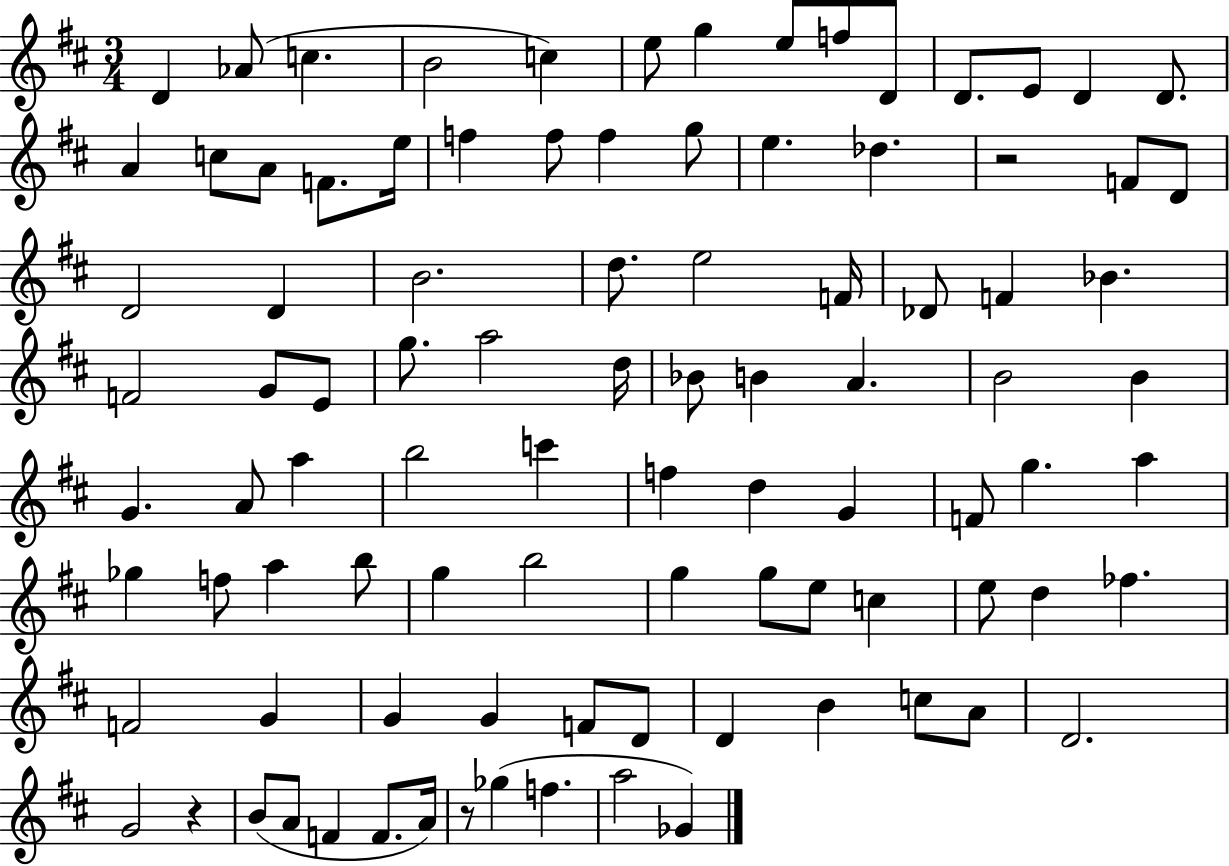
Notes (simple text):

D4/q Ab4/e C5/q. B4/h C5/q E5/e G5/q E5/e F5/e D4/e D4/e. E4/e D4/q D4/e. A4/q C5/e A4/e F4/e. E5/s F5/q F5/e F5/q G5/e E5/q. Db5/q. R/h F4/e D4/e D4/h D4/q B4/h. D5/e. E5/h F4/s Db4/e F4/q Bb4/q. F4/h G4/e E4/e G5/e. A5/h D5/s Bb4/e B4/q A4/q. B4/h B4/q G4/q. A4/e A5/q B5/h C6/q F5/q D5/q G4/q F4/e G5/q. A5/q Gb5/q F5/e A5/q B5/e G5/q B5/h G5/q G5/e E5/e C5/q E5/e D5/q Fb5/q. F4/h G4/q G4/q G4/q F4/e D4/e D4/q B4/q C5/e A4/e D4/h. G4/h R/q B4/e A4/e F4/q F4/e. A4/s R/e Gb5/q F5/q. A5/h Gb4/q